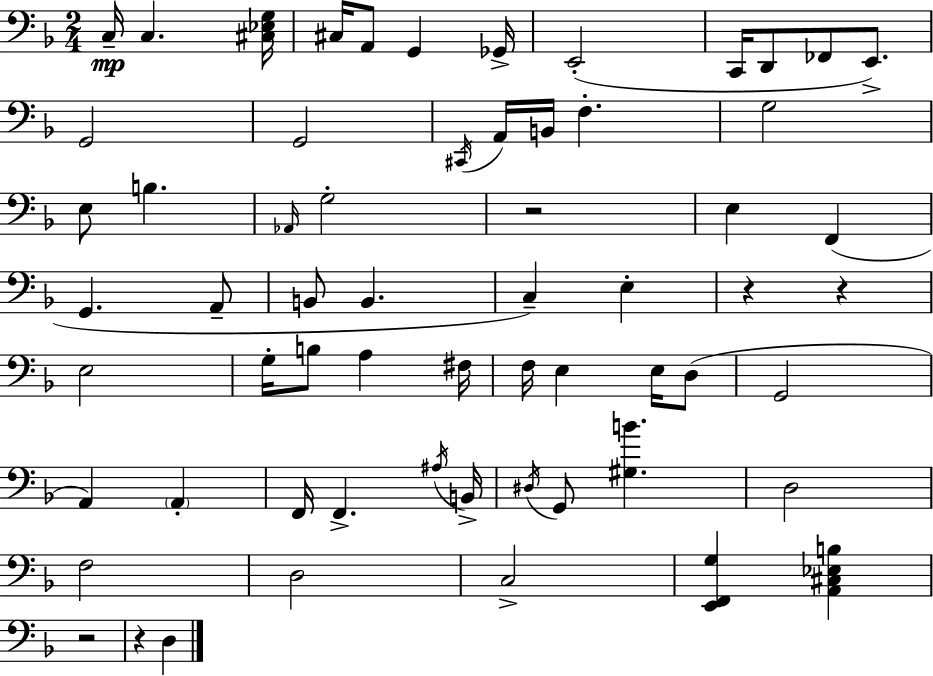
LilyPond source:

{
  \clef bass
  \numericTimeSignature
  \time 2/4
  \key f \major
  c16--\mp c4. <cis ees g>16 | cis16 a,8 g,4 ges,16-> | e,2-.( | c,16 d,8 fes,8 e,8.->) | \break g,2 | g,2 | \acciaccatura { cis,16 } a,16 b,16 f4.-. | g2 | \break e8 b4. | \grace { aes,16 } g2-. | r2 | e4 f,4( | \break g,4. a,8-- | b,8 b,4. | c4--) e4-. | r4 r4 | \break e2 | g16-. b8 a4 fis16 | f16 e4 e16 d8( | g,2 | \break a,4) \parenthesize a,4-. | f,16 f,4.-> \acciaccatura { ais16 } b,16-> | \acciaccatura { dis16 } g,8 <gis b'>4. | d2 | \break f2 | d2 | c2-> | <e, f, g>4 <a, cis ees b>4 | \break r2 | r4 d4 | \bar "|."
}